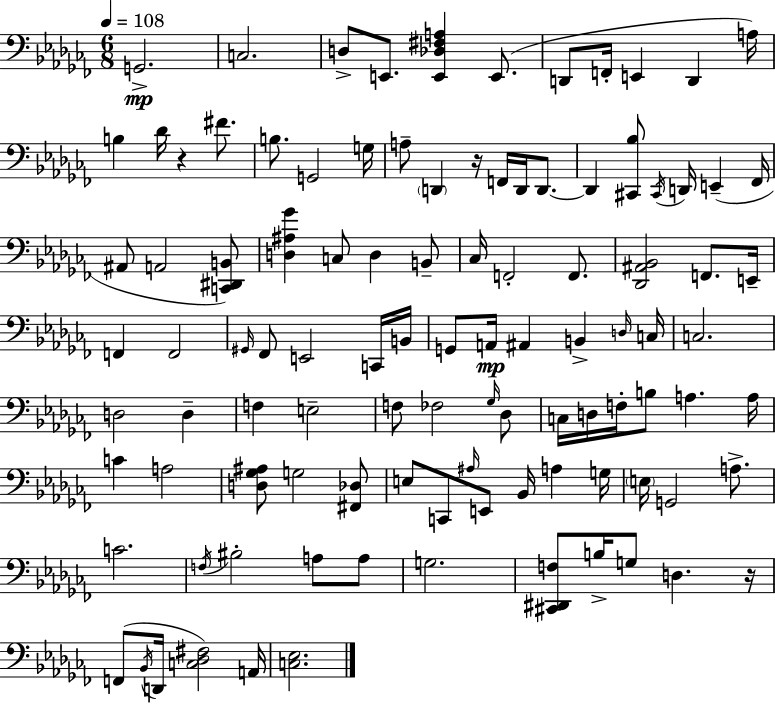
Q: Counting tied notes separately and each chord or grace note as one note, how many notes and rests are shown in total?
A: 103